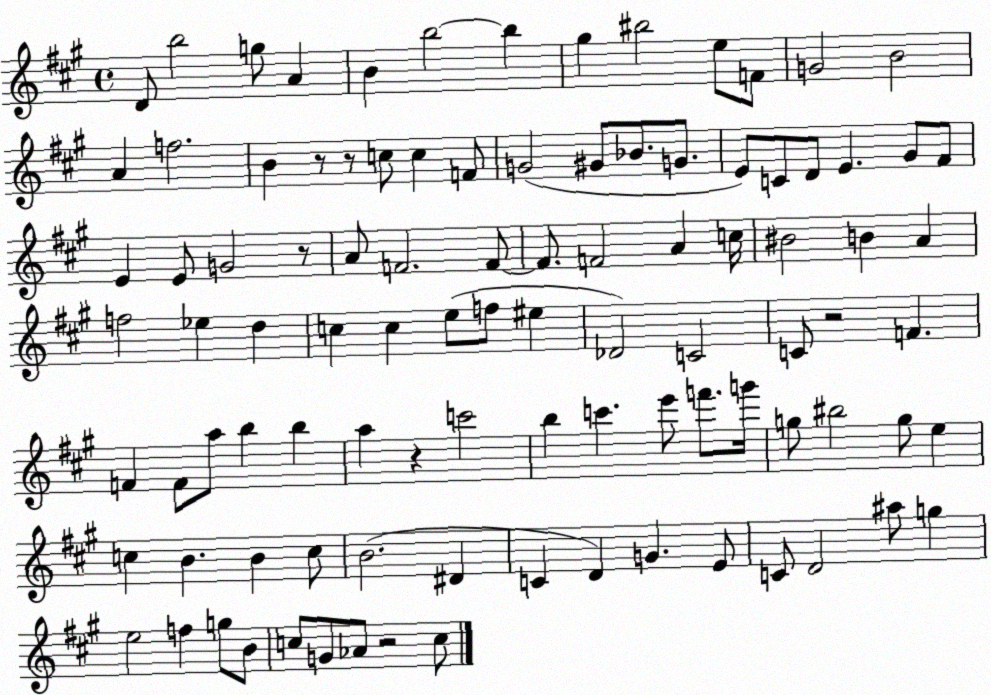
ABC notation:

X:1
T:
M:C
L:1/8
K:A
D b4 =g A2 | B2 b4- b2 | g2 ^b4 e =F | =G4 B4 |
A2 =f6 | B2 z z =c =c2 =F | (=G4 ^G _B3/2 =G3/2 | E) =C D E3 G F |
E2 E =G4 z | A =F6 =F- | =F3/2 =F4 A2 =c/2 | ^B4 =B2 A2 |
=f4 _e2 d2 | =c2 =c2 (e =f ^e2 | _D4) =C4 | =C z4 =F3 |
=F2 =F a b2 b2 | a2 z2 =c'4 | b2 =c'3 e' =f'3/2 =g'/2 | =g ^b4 =g e2 |
=c2 B3 B2 =c | (B6 ^D2 | =C2 D2) =G3 E | =C D4 ^a =g2 |
e4 =f2 =g B | =c =G _A z4 =c |]